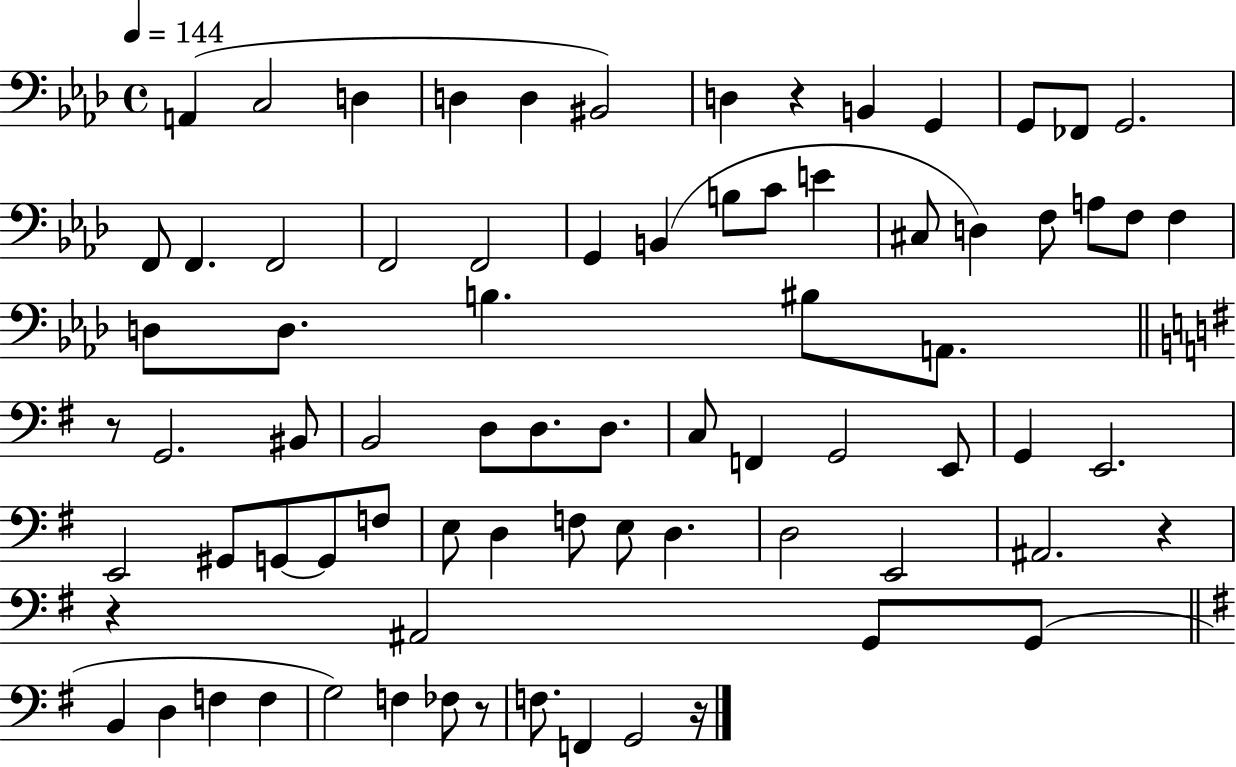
A2/q C3/h D3/q D3/q D3/q B#2/h D3/q R/q B2/q G2/q G2/e Fb2/e G2/h. F2/e F2/q. F2/h F2/h F2/h G2/q B2/q B3/e C4/e E4/q C#3/e D3/q F3/e A3/e F3/e F3/q D3/e D3/e. B3/q. B#3/e A2/e. R/e G2/h. B#2/e B2/h D3/e D3/e. D3/e. C3/e F2/q G2/h E2/e G2/q E2/h. E2/h G#2/e G2/e G2/e F3/e E3/e D3/q F3/e E3/e D3/q. D3/h E2/h A#2/h. R/q R/q A#2/h G2/e G2/e B2/q D3/q F3/q F3/q G3/h F3/q Fb3/e R/e F3/e. F2/q G2/h R/s